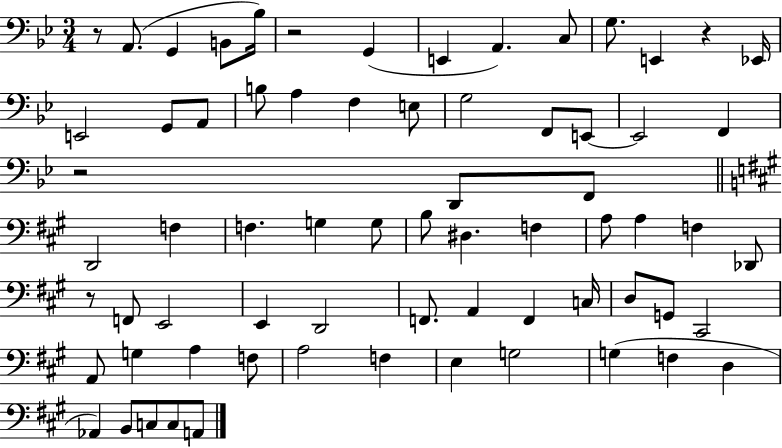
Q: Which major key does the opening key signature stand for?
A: Bb major